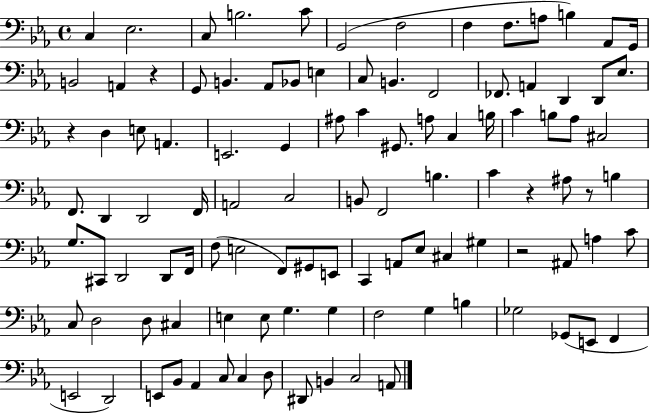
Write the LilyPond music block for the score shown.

{
  \clef bass
  \time 4/4
  \defaultTimeSignature
  \key ees \major
  c4 ees2. | c8 b2. c'8 | g,2( f2 | f4 f8. a8 b4) aes,8 g,16 | \break b,2 a,4 r4 | g,8 b,4. aes,8 bes,8 e4 | c8 b,4. f,2 | fes,8. a,4 d,4 d,8 ees8. | \break r4 d4 e8 a,4. | e,2. g,4 | ais8 c'4 gis,8. a8 c4 b16 | c'4 b8 aes8 cis2 | \break f,8. d,4 d,2 f,16 | a,2 c2 | b,8 f,2 b4. | c'4 r4 ais8 r8 b4 | \break g8. cis,8 d,2 d,8 f,16 | f8( e2 f,8) gis,8 e,8 | c,4 a,8 ees8 cis4 gis4 | r2 ais,8 a4 c'8 | \break c8 d2 d8 cis4 | e4 e8 g4. g4 | f2 g4 b4 | ges2 ges,8( e,8 f,4 | \break e,2 d,2) | e,8 bes,8 aes,4 c8 c4 d8 | dis,8 b,4 c2 a,8 | \bar "|."
}